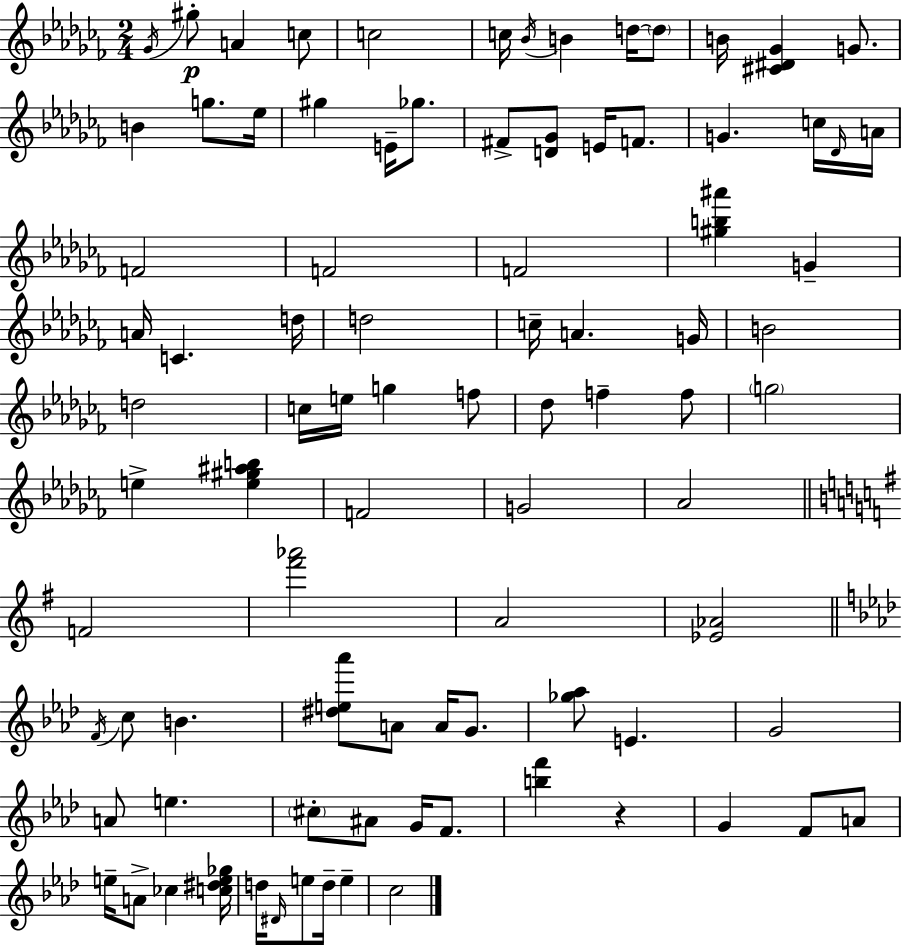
X:1
T:
M:2/4
L:1/8
K:Abm
{/G/2} !p!.^g =A2 =c | =c4 | =c/2 {/B/2} =B2 =d/2- =d | =B/2 [^C^DG]2 =G3/2 |
=B2 =g3/2 e/2 | ^g2 !tenuto!=E/2 _g3/2 | !accent!^F [=DG] =E/2 =F3/2 | =G3 =c/2 {D/2} =A/2 |
=F4 | =F4 | =F4 | [^g=b^a']2 !tenuto!=G2 |
=A/2 =C3 =d/2 | =d4 | !tenuto!=c/2 =A3 =G/2 | =B4 |
=d4 | =c/2 =e/2 =g2 =f | d !tenuto!=f2 =f | =g4 |
!accent!=e2 [=e^g^a=b]2 | =F4 | =G4 | A4 ||
K:G
=F4 | [f'_a']4 | A4 | [_E_A]4 ||
K:Ab
{/F/2} c =B3 | [^d=ea'] =A =A/2 G3/2 | [_ga] =E3 | G4 |
=A =e3 | .^c ^A G/2 F3/2 | [=bf']2 z2 | G2 F =A |
!tenuto!=e/2 !accent!=A _c2 [=c^d=e_g]/2 | =d/2 {^D/2} =e !tenuto!=d/2 !tenuto!=e2 | c4 |]